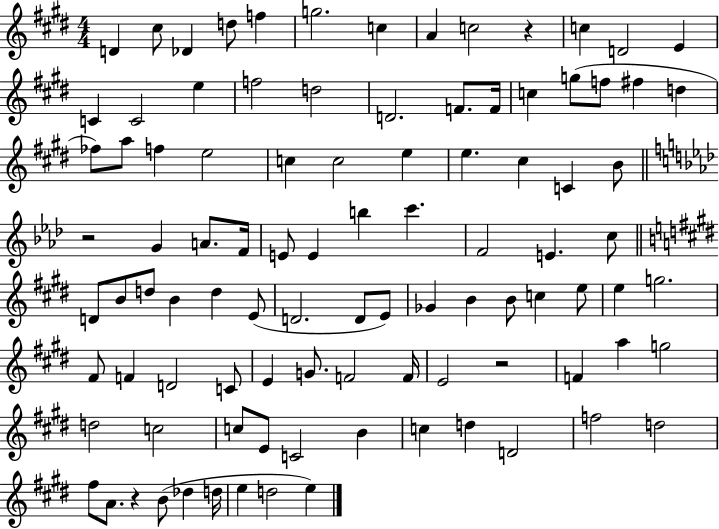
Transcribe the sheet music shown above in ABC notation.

X:1
T:
M:4/4
L:1/8
K:E
=D2 c _D2 =d =f2 | =g6 =c2 | A2 =c4 z2 | =c2 =D4 E2 |
=C2 =C4 e2 | =f4 =d4 | =D6 =F3/2 =F/2 | =c2 (=g =f ^f2 =d2 |
_f) a =f2 e4 | =c2 =c4 e2 | e3 c2 =C2 B ||
K:Ab
z4 G2 =A3/2 F/2 | =E =E2 =b2 c'3 | F4 =E3 c ||
K:E
=D B =d B2 =d2 (E | =D6 =D E) | _G2 B2 B =c2 e | e2 =g6 |
F =F2 =D4 =C | E2 =G3/2 =F4 =F/2 | E4 z4 | =F2 a2 =g4 |
=d4 =c4 | =c E =C4 B2 | =c2 =d2 =D4 | =f4 =d4 |
f A3/2 z2 (B _d2 =d/2 | e2 =d4 e2) |]